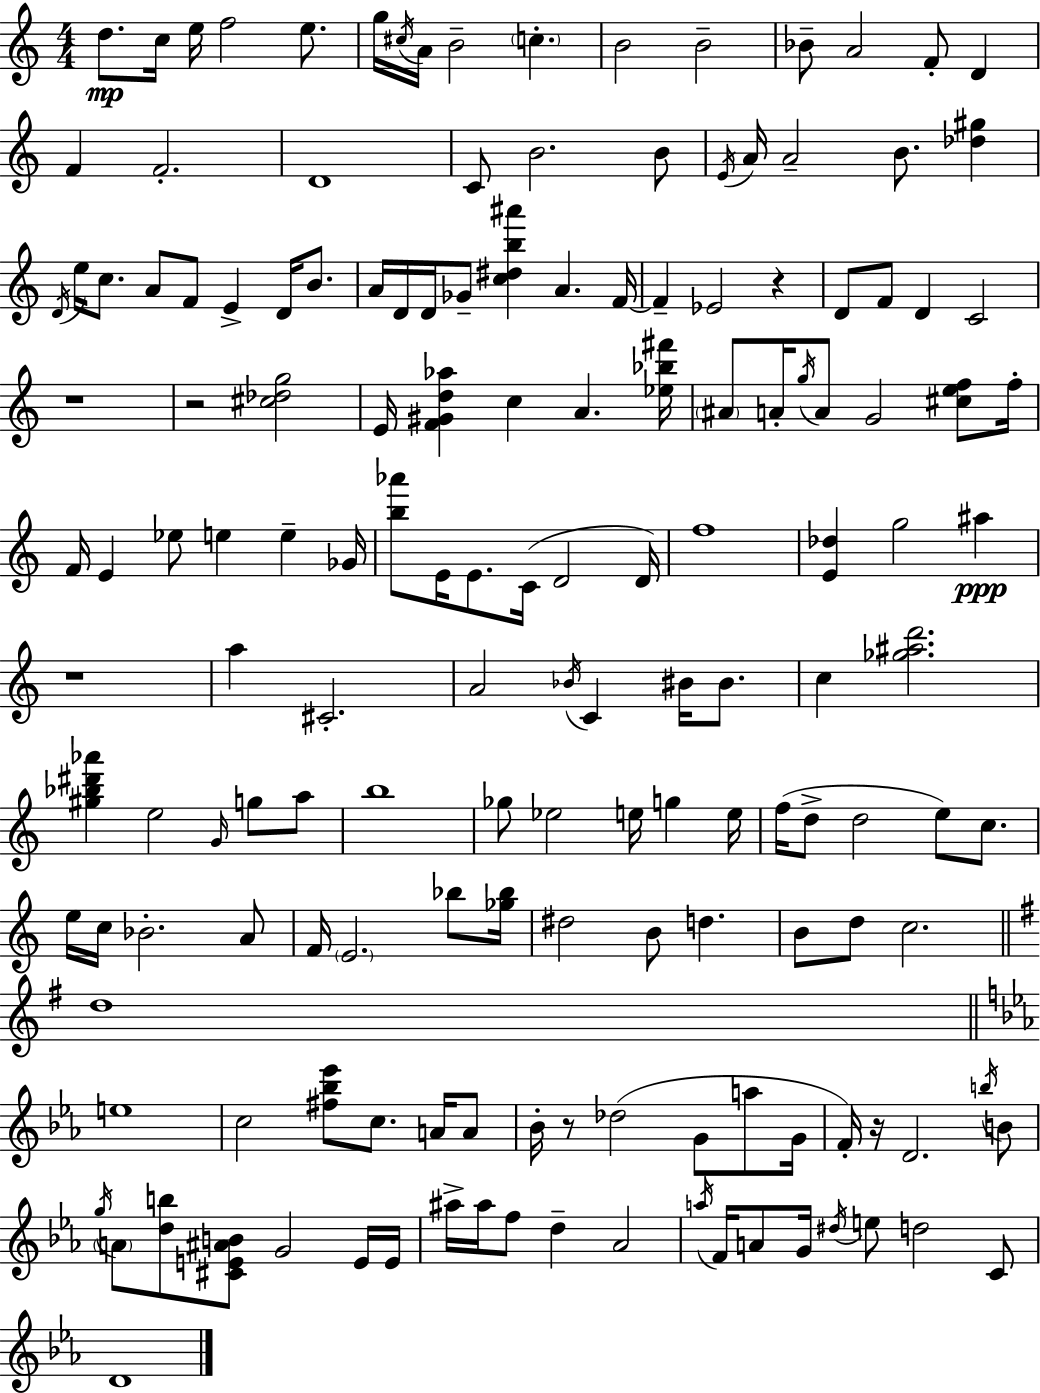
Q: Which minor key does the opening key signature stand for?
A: A minor